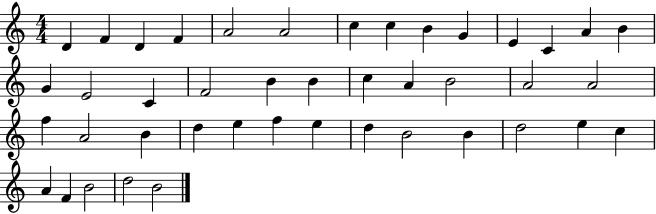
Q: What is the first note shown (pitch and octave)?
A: D4